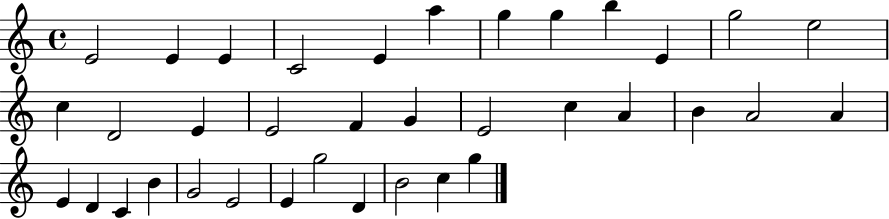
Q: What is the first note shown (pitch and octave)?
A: E4